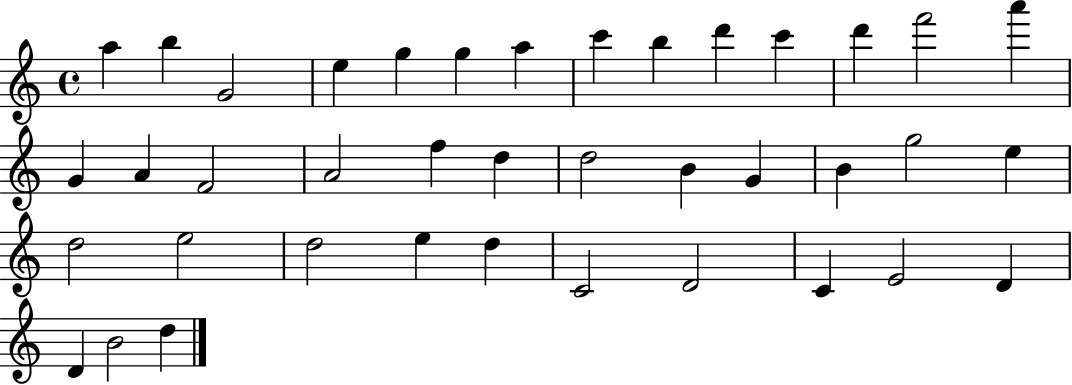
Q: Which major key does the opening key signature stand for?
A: C major